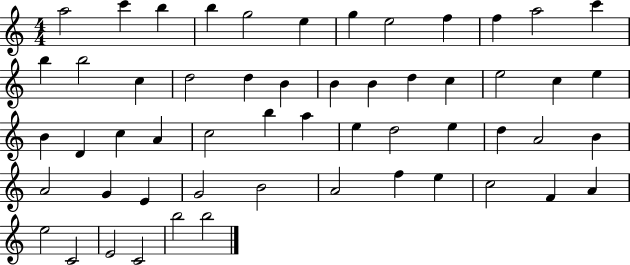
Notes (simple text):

A5/h C6/q B5/q B5/q G5/h E5/q G5/q E5/h F5/q F5/q A5/h C6/q B5/q B5/h C5/q D5/h D5/q B4/q B4/q B4/q D5/q C5/q E5/h C5/q E5/q B4/q D4/q C5/q A4/q C5/h B5/q A5/q E5/q D5/h E5/q D5/q A4/h B4/q A4/h G4/q E4/q G4/h B4/h A4/h F5/q E5/q C5/h F4/q A4/q E5/h C4/h E4/h C4/h B5/h B5/h